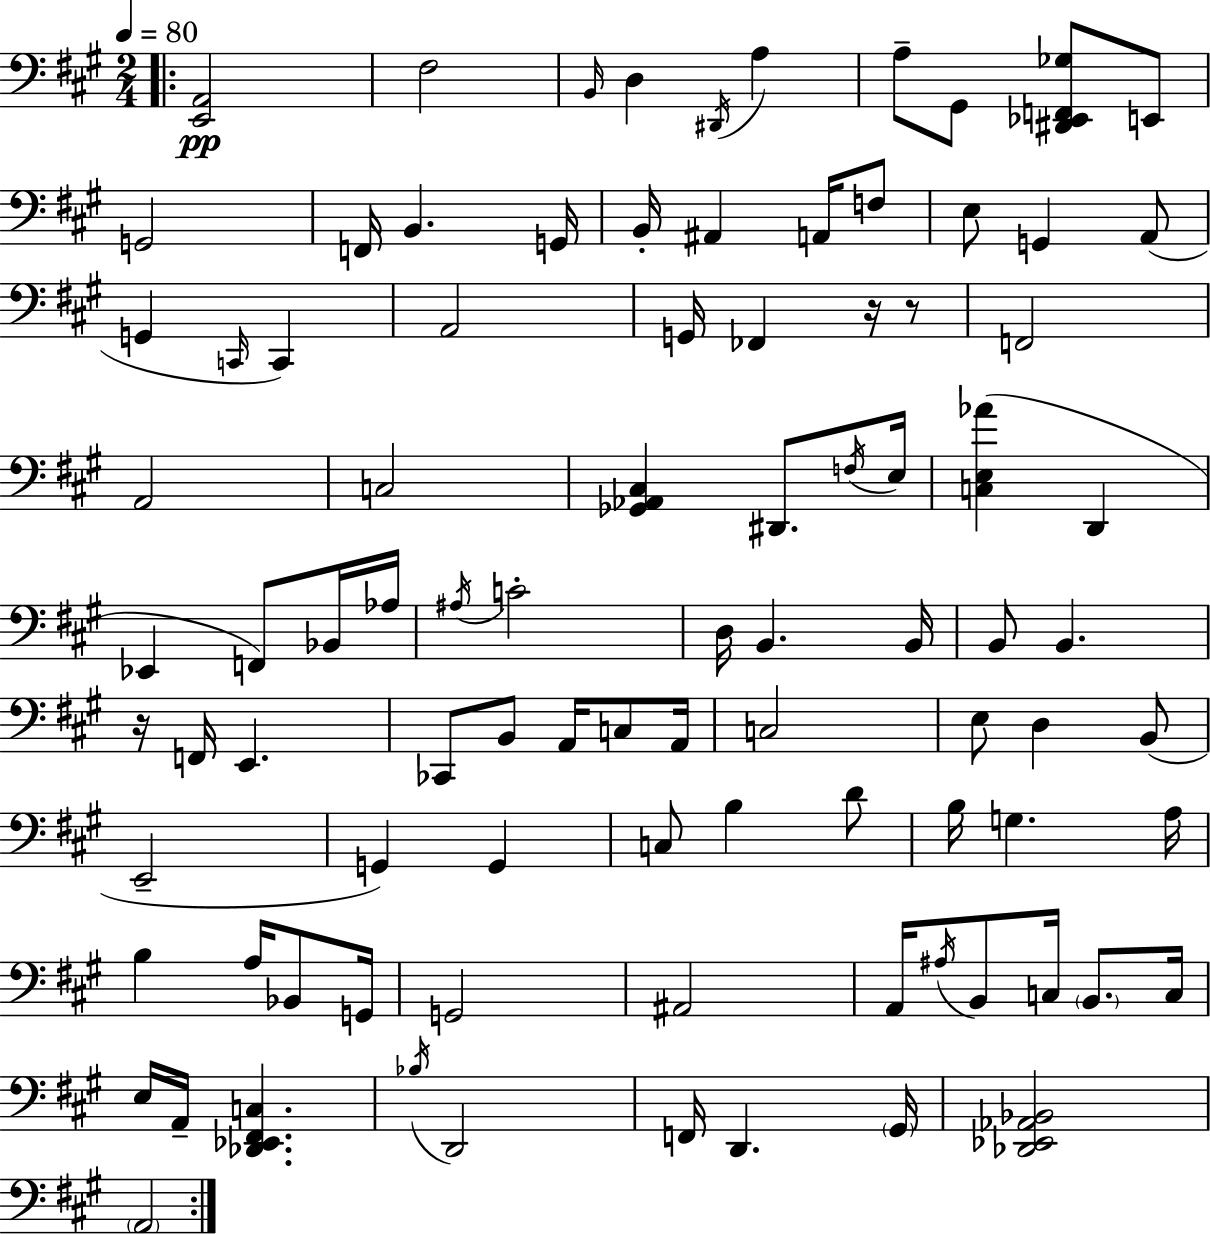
[E2,A2]/h F#3/h {B2/s} D3/q {D#2/s} A3/q A3/e G#2/e [D#2,Eb2,F2,Gb3]/e E2/e G2/h F2/s B2/q. G2/s B2/s A#2/q A2/s F3/e E3/e G2/q A2/e G2/q {C2/s} C2/q A2/h G2/s Fb2/q R/s R/e F2/h A2/h C3/h [Gb2,Ab2,C#3]/q D#2/e. {F3/s} E3/s [C3,E3,Ab4]/q D2/q Eb2/q F2/e Bb2/s Ab3/s {A#3/s} C4/h D3/s B2/q. B2/s B2/e B2/q. R/s F2/s E2/q. Cb2/e B2/e A2/s C3/e A2/s C3/h E3/e D3/q B2/e E2/h G2/q G2/q C3/e B3/q D4/e B3/s G3/q. A3/s B3/q A3/s Bb2/e G2/s G2/h A#2/h A2/s {A#3/s} B2/e C3/s B2/e. C3/s E3/s A2/s [Db2,Eb2,F#2,C3]/q. {Bb3/s} D2/h F2/s D2/q. G#2/s [Db2,Eb2,Ab2,Bb2]/h A2/h